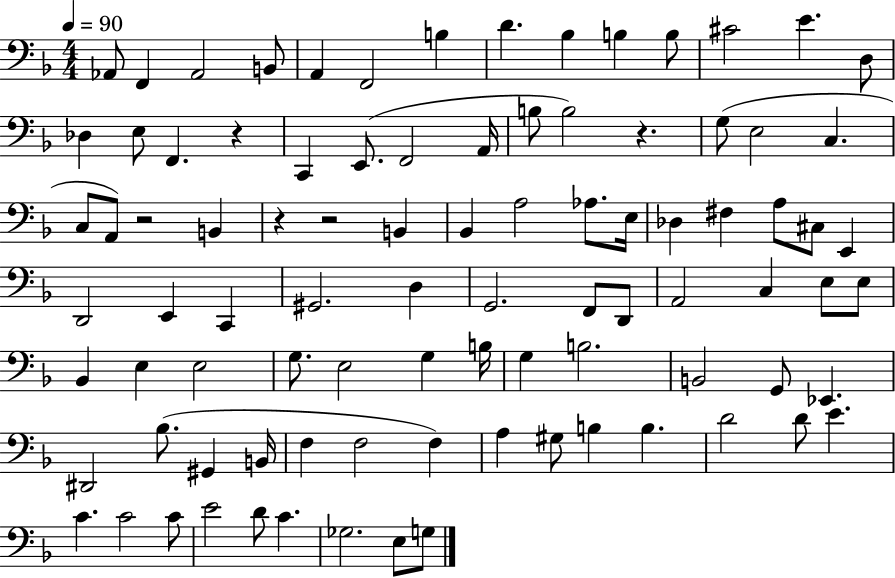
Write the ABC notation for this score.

X:1
T:
M:4/4
L:1/8
Q:1/4=90
K:F clef=bass
_A,, F,,2 _A,,4 =B,, | A,,2 F,,4 =B,2 | D3 B,2 =B,2 =B, | ^C4 E3 D, |
_D,2 E, F,,3 z2 | C,,2 (E,,3/2 F,,4 A,,/2 | =B, =B,4) z3 | (G, E,4 C,3 |
C, A,,) z4 =B,,2 | z2 z4 =B,,2 | B,,2 A,4 _A,3/2 E,/2 | _D,2 ^F,2 A, ^C, E,,2 |
D,,4 E,,2 C,,2 | ^G,,6 D,2 | G,,6 F,, D,, | A,,4 C,2 E, E, |
B,,2 E,2 E,4 | G,3/2 E,4 G,2 =B,/2 | G,2 =B,6 | =B,,4 G,, _E,,3 |
^D,,4 (B,3/2 ^G,,2 =B,,/2 | F,2 F,4 F,2) | A,2 ^G, =B,2 =B,3 | D4 D E3 |
C3 C4 C | E4 D C3 | _G,6 E, =G, |]